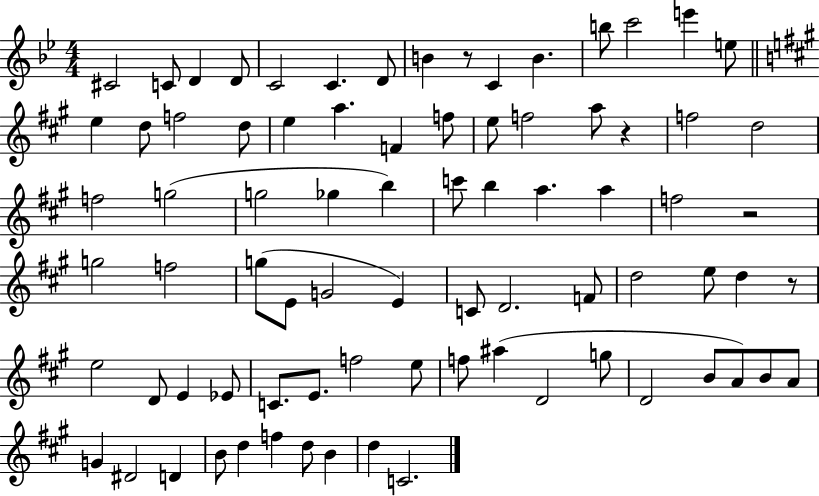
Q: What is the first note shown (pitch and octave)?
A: C#4